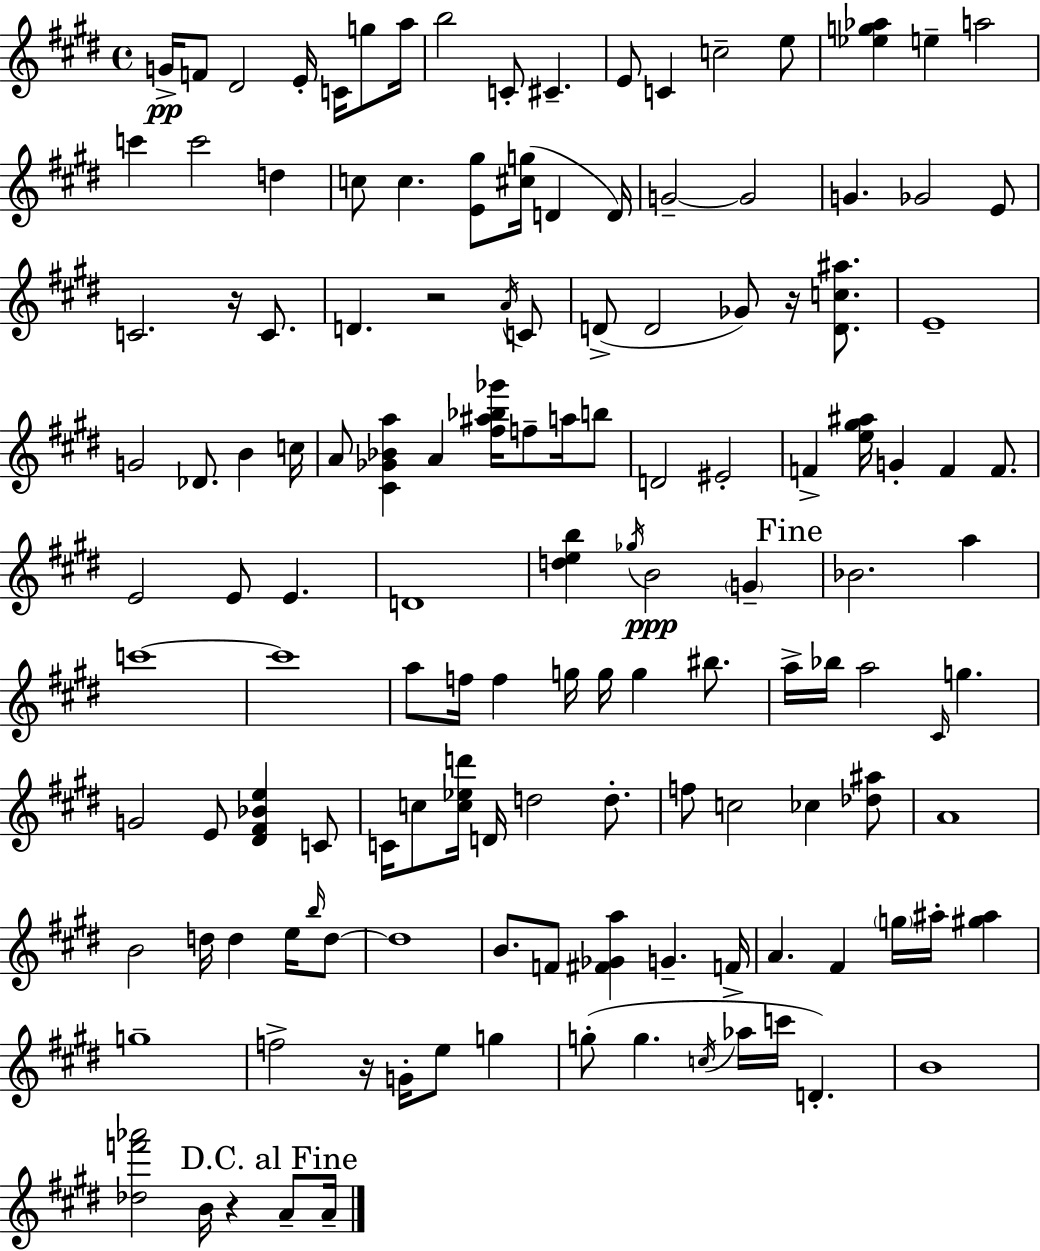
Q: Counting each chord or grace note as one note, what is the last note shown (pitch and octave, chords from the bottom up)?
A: A4